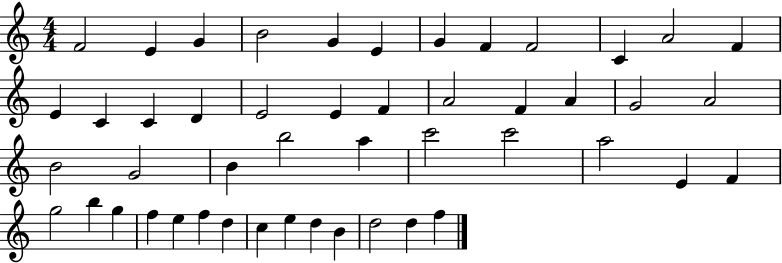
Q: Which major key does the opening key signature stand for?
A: C major